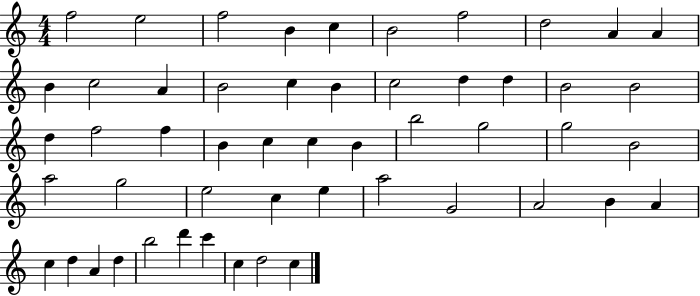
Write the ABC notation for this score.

X:1
T:
M:4/4
L:1/8
K:C
f4 e4 | f4 B2 c2 | B4 f4 | d4 A2 A2 |
B2 c4 A2 | B4 c2 B2 | c4 d2 d2 | B4 B4 |
d2 f4 f2 | B2 c2 c2 B2 | b4 g4 | g4 B4 |
a4 g4 | e4 c2 e2 | a4 G4 | A4 B2 A2 |
c2 d2 A2 d2 | b4 d'2 c'2 | c2 d4 c2 |]